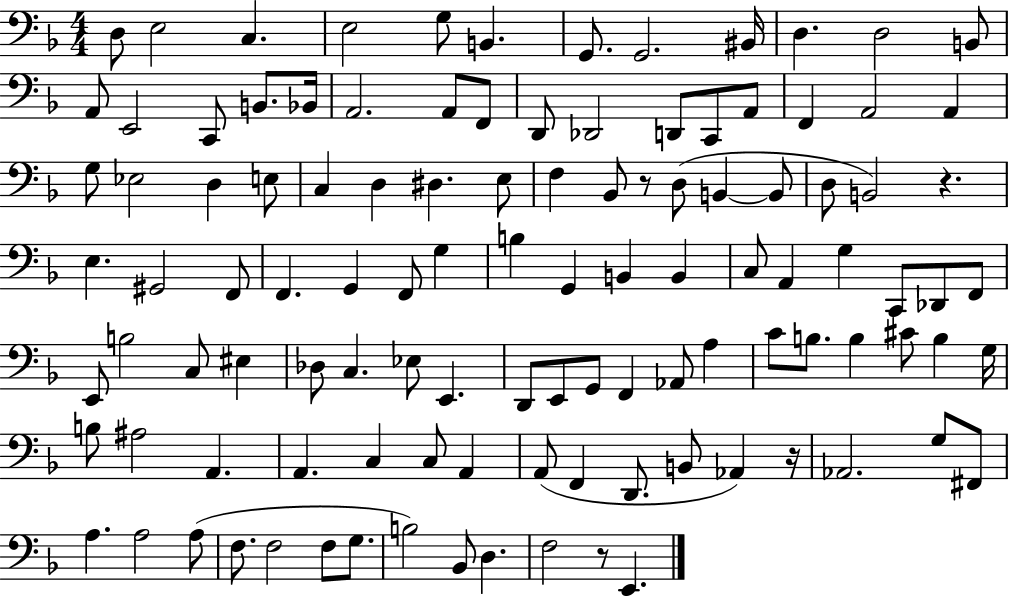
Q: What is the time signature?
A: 4/4